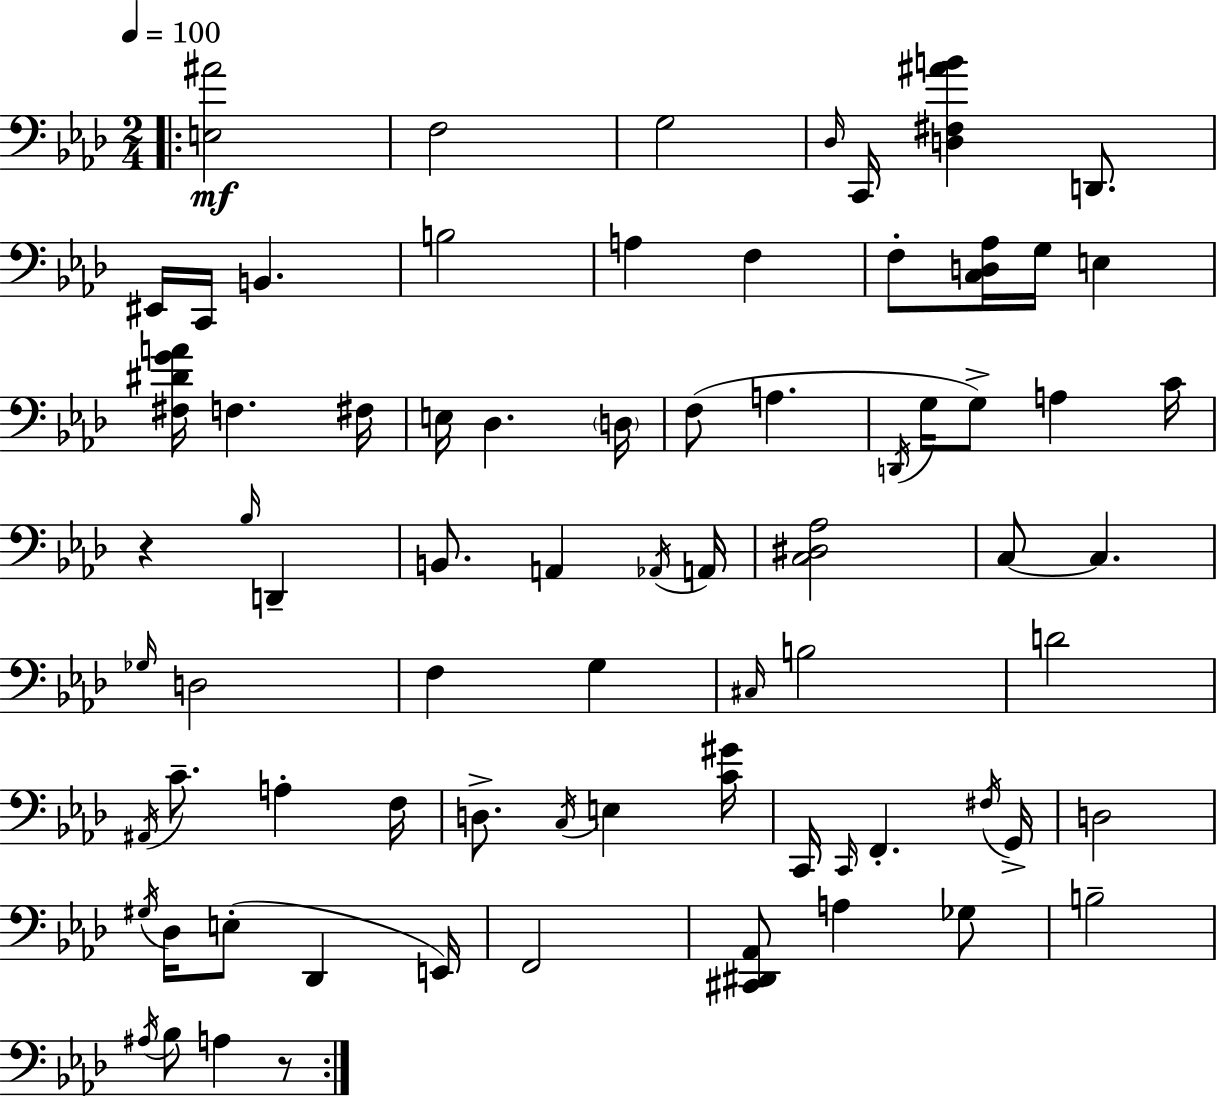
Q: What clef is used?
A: bass